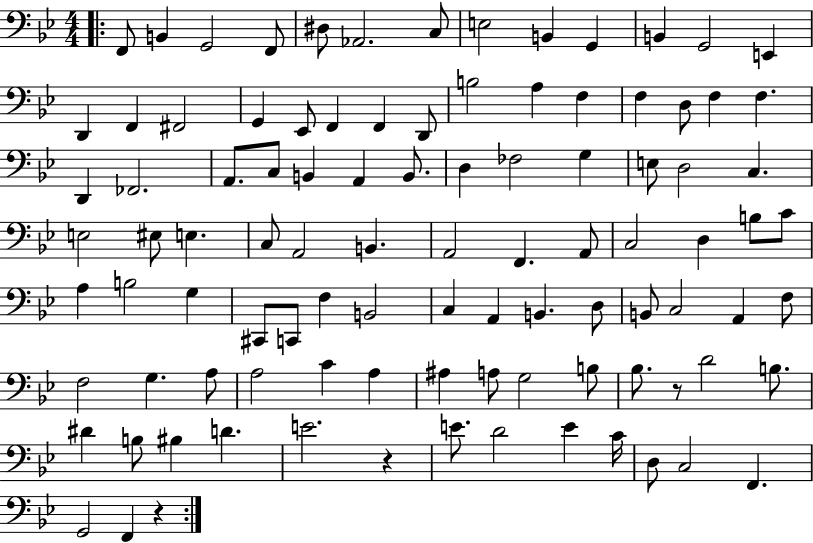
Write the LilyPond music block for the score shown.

{
  \clef bass
  \numericTimeSignature
  \time 4/4
  \key bes \major
  \repeat volta 2 { \bar ".|:" f,8 b,4 g,2 f,8 | dis8 aes,2. c8 | e2 b,4 g,4 | b,4 g,2 e,4 | \break d,4 f,4 fis,2 | g,4 ees,8 f,4 f,4 d,8 | b2 a4 f4 | f4 d8 f4 f4. | \break d,4 fes,2. | a,8. c8 b,4 a,4 b,8. | d4 fes2 g4 | e8 d2 c4. | \break e2 eis8 e4. | c8 a,2 b,4. | a,2 f,4. a,8 | c2 d4 b8 c'8 | \break a4 b2 g4 | cis,8 c,8 f4 b,2 | c4 a,4 b,4. d8 | b,8 c2 a,4 f8 | \break f2 g4. a8 | a2 c'4 a4 | ais4 a8 g2 b8 | bes8. r8 d'2 b8. | \break dis'4 b8 bis4 d'4. | e'2. r4 | e'8. d'2 e'4 c'16 | d8 c2 f,4. | \break g,2 f,4 r4 | }
}